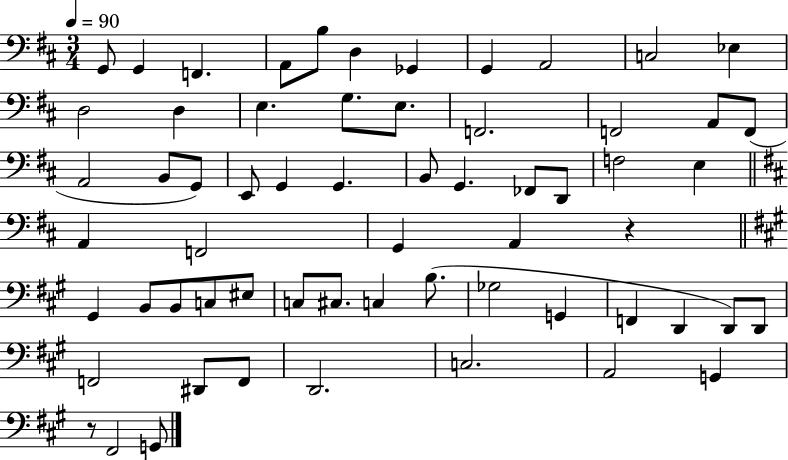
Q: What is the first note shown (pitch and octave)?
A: G2